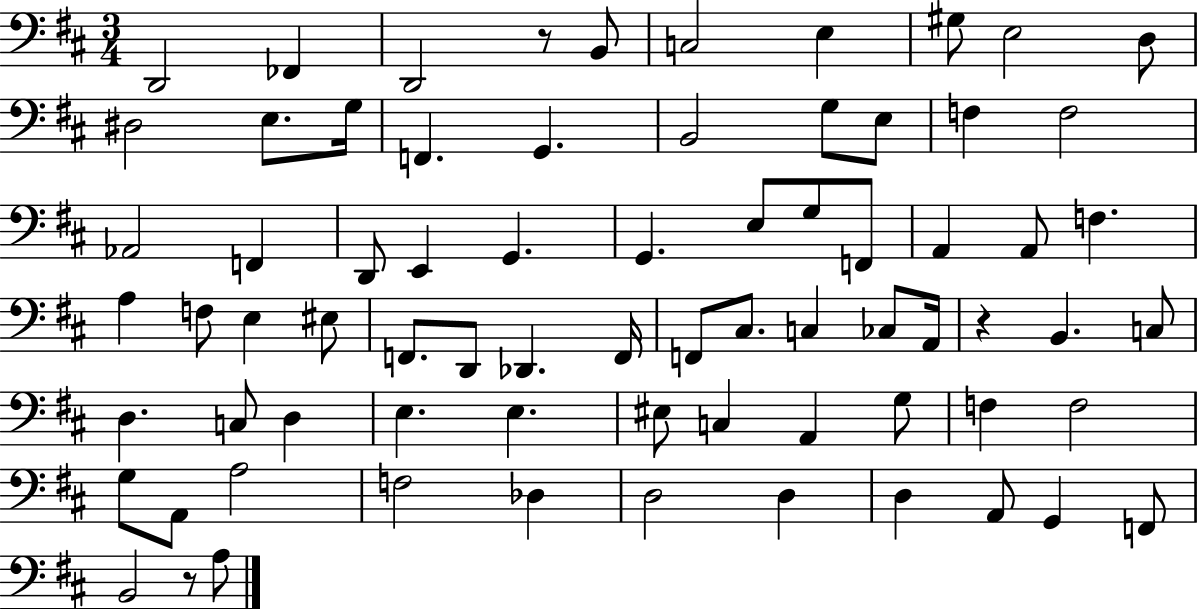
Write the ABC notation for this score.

X:1
T:
M:3/4
L:1/8
K:D clef=bass
D,,4 _F,,2 | D,,4 z B,, | =C,4 E,2 | ^G, E,4 D, |
^D,4 E,3/2 G,/2 | =F,,3 G,,3 | B,,4 G, E, | =F,2 =F,4 |
_A,,4 =F,,2 | D,, E,,2 G,,3 | G,,3 E, G, =F,, | A,,2 A,, =F,3 |
A,2 =F, E,2 ^E, | =F,,3/2 D,, _D,,3 =F,,/2 | =F,, C,3/2 =C,2 _C, A,,/2 | z2 B,,3 =C, |
D,3 =C, D,2 | E,3 E,3 | ^E, =C,2 A,,2 G, | =F,2 =F,4 |
G, A,, A,4 | =F,4 _D,2 | D,4 D,2 | D,2 A,, G,,2 =F,, |
B,,4 z A, |]